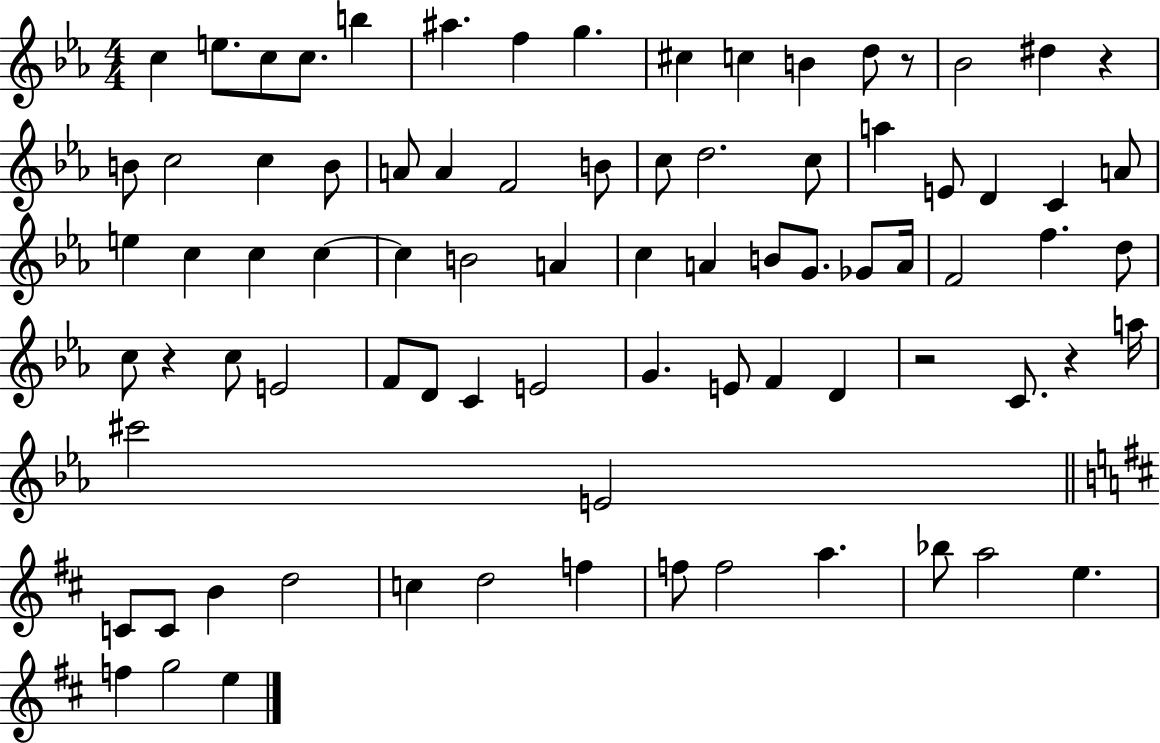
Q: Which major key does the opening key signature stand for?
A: Eb major